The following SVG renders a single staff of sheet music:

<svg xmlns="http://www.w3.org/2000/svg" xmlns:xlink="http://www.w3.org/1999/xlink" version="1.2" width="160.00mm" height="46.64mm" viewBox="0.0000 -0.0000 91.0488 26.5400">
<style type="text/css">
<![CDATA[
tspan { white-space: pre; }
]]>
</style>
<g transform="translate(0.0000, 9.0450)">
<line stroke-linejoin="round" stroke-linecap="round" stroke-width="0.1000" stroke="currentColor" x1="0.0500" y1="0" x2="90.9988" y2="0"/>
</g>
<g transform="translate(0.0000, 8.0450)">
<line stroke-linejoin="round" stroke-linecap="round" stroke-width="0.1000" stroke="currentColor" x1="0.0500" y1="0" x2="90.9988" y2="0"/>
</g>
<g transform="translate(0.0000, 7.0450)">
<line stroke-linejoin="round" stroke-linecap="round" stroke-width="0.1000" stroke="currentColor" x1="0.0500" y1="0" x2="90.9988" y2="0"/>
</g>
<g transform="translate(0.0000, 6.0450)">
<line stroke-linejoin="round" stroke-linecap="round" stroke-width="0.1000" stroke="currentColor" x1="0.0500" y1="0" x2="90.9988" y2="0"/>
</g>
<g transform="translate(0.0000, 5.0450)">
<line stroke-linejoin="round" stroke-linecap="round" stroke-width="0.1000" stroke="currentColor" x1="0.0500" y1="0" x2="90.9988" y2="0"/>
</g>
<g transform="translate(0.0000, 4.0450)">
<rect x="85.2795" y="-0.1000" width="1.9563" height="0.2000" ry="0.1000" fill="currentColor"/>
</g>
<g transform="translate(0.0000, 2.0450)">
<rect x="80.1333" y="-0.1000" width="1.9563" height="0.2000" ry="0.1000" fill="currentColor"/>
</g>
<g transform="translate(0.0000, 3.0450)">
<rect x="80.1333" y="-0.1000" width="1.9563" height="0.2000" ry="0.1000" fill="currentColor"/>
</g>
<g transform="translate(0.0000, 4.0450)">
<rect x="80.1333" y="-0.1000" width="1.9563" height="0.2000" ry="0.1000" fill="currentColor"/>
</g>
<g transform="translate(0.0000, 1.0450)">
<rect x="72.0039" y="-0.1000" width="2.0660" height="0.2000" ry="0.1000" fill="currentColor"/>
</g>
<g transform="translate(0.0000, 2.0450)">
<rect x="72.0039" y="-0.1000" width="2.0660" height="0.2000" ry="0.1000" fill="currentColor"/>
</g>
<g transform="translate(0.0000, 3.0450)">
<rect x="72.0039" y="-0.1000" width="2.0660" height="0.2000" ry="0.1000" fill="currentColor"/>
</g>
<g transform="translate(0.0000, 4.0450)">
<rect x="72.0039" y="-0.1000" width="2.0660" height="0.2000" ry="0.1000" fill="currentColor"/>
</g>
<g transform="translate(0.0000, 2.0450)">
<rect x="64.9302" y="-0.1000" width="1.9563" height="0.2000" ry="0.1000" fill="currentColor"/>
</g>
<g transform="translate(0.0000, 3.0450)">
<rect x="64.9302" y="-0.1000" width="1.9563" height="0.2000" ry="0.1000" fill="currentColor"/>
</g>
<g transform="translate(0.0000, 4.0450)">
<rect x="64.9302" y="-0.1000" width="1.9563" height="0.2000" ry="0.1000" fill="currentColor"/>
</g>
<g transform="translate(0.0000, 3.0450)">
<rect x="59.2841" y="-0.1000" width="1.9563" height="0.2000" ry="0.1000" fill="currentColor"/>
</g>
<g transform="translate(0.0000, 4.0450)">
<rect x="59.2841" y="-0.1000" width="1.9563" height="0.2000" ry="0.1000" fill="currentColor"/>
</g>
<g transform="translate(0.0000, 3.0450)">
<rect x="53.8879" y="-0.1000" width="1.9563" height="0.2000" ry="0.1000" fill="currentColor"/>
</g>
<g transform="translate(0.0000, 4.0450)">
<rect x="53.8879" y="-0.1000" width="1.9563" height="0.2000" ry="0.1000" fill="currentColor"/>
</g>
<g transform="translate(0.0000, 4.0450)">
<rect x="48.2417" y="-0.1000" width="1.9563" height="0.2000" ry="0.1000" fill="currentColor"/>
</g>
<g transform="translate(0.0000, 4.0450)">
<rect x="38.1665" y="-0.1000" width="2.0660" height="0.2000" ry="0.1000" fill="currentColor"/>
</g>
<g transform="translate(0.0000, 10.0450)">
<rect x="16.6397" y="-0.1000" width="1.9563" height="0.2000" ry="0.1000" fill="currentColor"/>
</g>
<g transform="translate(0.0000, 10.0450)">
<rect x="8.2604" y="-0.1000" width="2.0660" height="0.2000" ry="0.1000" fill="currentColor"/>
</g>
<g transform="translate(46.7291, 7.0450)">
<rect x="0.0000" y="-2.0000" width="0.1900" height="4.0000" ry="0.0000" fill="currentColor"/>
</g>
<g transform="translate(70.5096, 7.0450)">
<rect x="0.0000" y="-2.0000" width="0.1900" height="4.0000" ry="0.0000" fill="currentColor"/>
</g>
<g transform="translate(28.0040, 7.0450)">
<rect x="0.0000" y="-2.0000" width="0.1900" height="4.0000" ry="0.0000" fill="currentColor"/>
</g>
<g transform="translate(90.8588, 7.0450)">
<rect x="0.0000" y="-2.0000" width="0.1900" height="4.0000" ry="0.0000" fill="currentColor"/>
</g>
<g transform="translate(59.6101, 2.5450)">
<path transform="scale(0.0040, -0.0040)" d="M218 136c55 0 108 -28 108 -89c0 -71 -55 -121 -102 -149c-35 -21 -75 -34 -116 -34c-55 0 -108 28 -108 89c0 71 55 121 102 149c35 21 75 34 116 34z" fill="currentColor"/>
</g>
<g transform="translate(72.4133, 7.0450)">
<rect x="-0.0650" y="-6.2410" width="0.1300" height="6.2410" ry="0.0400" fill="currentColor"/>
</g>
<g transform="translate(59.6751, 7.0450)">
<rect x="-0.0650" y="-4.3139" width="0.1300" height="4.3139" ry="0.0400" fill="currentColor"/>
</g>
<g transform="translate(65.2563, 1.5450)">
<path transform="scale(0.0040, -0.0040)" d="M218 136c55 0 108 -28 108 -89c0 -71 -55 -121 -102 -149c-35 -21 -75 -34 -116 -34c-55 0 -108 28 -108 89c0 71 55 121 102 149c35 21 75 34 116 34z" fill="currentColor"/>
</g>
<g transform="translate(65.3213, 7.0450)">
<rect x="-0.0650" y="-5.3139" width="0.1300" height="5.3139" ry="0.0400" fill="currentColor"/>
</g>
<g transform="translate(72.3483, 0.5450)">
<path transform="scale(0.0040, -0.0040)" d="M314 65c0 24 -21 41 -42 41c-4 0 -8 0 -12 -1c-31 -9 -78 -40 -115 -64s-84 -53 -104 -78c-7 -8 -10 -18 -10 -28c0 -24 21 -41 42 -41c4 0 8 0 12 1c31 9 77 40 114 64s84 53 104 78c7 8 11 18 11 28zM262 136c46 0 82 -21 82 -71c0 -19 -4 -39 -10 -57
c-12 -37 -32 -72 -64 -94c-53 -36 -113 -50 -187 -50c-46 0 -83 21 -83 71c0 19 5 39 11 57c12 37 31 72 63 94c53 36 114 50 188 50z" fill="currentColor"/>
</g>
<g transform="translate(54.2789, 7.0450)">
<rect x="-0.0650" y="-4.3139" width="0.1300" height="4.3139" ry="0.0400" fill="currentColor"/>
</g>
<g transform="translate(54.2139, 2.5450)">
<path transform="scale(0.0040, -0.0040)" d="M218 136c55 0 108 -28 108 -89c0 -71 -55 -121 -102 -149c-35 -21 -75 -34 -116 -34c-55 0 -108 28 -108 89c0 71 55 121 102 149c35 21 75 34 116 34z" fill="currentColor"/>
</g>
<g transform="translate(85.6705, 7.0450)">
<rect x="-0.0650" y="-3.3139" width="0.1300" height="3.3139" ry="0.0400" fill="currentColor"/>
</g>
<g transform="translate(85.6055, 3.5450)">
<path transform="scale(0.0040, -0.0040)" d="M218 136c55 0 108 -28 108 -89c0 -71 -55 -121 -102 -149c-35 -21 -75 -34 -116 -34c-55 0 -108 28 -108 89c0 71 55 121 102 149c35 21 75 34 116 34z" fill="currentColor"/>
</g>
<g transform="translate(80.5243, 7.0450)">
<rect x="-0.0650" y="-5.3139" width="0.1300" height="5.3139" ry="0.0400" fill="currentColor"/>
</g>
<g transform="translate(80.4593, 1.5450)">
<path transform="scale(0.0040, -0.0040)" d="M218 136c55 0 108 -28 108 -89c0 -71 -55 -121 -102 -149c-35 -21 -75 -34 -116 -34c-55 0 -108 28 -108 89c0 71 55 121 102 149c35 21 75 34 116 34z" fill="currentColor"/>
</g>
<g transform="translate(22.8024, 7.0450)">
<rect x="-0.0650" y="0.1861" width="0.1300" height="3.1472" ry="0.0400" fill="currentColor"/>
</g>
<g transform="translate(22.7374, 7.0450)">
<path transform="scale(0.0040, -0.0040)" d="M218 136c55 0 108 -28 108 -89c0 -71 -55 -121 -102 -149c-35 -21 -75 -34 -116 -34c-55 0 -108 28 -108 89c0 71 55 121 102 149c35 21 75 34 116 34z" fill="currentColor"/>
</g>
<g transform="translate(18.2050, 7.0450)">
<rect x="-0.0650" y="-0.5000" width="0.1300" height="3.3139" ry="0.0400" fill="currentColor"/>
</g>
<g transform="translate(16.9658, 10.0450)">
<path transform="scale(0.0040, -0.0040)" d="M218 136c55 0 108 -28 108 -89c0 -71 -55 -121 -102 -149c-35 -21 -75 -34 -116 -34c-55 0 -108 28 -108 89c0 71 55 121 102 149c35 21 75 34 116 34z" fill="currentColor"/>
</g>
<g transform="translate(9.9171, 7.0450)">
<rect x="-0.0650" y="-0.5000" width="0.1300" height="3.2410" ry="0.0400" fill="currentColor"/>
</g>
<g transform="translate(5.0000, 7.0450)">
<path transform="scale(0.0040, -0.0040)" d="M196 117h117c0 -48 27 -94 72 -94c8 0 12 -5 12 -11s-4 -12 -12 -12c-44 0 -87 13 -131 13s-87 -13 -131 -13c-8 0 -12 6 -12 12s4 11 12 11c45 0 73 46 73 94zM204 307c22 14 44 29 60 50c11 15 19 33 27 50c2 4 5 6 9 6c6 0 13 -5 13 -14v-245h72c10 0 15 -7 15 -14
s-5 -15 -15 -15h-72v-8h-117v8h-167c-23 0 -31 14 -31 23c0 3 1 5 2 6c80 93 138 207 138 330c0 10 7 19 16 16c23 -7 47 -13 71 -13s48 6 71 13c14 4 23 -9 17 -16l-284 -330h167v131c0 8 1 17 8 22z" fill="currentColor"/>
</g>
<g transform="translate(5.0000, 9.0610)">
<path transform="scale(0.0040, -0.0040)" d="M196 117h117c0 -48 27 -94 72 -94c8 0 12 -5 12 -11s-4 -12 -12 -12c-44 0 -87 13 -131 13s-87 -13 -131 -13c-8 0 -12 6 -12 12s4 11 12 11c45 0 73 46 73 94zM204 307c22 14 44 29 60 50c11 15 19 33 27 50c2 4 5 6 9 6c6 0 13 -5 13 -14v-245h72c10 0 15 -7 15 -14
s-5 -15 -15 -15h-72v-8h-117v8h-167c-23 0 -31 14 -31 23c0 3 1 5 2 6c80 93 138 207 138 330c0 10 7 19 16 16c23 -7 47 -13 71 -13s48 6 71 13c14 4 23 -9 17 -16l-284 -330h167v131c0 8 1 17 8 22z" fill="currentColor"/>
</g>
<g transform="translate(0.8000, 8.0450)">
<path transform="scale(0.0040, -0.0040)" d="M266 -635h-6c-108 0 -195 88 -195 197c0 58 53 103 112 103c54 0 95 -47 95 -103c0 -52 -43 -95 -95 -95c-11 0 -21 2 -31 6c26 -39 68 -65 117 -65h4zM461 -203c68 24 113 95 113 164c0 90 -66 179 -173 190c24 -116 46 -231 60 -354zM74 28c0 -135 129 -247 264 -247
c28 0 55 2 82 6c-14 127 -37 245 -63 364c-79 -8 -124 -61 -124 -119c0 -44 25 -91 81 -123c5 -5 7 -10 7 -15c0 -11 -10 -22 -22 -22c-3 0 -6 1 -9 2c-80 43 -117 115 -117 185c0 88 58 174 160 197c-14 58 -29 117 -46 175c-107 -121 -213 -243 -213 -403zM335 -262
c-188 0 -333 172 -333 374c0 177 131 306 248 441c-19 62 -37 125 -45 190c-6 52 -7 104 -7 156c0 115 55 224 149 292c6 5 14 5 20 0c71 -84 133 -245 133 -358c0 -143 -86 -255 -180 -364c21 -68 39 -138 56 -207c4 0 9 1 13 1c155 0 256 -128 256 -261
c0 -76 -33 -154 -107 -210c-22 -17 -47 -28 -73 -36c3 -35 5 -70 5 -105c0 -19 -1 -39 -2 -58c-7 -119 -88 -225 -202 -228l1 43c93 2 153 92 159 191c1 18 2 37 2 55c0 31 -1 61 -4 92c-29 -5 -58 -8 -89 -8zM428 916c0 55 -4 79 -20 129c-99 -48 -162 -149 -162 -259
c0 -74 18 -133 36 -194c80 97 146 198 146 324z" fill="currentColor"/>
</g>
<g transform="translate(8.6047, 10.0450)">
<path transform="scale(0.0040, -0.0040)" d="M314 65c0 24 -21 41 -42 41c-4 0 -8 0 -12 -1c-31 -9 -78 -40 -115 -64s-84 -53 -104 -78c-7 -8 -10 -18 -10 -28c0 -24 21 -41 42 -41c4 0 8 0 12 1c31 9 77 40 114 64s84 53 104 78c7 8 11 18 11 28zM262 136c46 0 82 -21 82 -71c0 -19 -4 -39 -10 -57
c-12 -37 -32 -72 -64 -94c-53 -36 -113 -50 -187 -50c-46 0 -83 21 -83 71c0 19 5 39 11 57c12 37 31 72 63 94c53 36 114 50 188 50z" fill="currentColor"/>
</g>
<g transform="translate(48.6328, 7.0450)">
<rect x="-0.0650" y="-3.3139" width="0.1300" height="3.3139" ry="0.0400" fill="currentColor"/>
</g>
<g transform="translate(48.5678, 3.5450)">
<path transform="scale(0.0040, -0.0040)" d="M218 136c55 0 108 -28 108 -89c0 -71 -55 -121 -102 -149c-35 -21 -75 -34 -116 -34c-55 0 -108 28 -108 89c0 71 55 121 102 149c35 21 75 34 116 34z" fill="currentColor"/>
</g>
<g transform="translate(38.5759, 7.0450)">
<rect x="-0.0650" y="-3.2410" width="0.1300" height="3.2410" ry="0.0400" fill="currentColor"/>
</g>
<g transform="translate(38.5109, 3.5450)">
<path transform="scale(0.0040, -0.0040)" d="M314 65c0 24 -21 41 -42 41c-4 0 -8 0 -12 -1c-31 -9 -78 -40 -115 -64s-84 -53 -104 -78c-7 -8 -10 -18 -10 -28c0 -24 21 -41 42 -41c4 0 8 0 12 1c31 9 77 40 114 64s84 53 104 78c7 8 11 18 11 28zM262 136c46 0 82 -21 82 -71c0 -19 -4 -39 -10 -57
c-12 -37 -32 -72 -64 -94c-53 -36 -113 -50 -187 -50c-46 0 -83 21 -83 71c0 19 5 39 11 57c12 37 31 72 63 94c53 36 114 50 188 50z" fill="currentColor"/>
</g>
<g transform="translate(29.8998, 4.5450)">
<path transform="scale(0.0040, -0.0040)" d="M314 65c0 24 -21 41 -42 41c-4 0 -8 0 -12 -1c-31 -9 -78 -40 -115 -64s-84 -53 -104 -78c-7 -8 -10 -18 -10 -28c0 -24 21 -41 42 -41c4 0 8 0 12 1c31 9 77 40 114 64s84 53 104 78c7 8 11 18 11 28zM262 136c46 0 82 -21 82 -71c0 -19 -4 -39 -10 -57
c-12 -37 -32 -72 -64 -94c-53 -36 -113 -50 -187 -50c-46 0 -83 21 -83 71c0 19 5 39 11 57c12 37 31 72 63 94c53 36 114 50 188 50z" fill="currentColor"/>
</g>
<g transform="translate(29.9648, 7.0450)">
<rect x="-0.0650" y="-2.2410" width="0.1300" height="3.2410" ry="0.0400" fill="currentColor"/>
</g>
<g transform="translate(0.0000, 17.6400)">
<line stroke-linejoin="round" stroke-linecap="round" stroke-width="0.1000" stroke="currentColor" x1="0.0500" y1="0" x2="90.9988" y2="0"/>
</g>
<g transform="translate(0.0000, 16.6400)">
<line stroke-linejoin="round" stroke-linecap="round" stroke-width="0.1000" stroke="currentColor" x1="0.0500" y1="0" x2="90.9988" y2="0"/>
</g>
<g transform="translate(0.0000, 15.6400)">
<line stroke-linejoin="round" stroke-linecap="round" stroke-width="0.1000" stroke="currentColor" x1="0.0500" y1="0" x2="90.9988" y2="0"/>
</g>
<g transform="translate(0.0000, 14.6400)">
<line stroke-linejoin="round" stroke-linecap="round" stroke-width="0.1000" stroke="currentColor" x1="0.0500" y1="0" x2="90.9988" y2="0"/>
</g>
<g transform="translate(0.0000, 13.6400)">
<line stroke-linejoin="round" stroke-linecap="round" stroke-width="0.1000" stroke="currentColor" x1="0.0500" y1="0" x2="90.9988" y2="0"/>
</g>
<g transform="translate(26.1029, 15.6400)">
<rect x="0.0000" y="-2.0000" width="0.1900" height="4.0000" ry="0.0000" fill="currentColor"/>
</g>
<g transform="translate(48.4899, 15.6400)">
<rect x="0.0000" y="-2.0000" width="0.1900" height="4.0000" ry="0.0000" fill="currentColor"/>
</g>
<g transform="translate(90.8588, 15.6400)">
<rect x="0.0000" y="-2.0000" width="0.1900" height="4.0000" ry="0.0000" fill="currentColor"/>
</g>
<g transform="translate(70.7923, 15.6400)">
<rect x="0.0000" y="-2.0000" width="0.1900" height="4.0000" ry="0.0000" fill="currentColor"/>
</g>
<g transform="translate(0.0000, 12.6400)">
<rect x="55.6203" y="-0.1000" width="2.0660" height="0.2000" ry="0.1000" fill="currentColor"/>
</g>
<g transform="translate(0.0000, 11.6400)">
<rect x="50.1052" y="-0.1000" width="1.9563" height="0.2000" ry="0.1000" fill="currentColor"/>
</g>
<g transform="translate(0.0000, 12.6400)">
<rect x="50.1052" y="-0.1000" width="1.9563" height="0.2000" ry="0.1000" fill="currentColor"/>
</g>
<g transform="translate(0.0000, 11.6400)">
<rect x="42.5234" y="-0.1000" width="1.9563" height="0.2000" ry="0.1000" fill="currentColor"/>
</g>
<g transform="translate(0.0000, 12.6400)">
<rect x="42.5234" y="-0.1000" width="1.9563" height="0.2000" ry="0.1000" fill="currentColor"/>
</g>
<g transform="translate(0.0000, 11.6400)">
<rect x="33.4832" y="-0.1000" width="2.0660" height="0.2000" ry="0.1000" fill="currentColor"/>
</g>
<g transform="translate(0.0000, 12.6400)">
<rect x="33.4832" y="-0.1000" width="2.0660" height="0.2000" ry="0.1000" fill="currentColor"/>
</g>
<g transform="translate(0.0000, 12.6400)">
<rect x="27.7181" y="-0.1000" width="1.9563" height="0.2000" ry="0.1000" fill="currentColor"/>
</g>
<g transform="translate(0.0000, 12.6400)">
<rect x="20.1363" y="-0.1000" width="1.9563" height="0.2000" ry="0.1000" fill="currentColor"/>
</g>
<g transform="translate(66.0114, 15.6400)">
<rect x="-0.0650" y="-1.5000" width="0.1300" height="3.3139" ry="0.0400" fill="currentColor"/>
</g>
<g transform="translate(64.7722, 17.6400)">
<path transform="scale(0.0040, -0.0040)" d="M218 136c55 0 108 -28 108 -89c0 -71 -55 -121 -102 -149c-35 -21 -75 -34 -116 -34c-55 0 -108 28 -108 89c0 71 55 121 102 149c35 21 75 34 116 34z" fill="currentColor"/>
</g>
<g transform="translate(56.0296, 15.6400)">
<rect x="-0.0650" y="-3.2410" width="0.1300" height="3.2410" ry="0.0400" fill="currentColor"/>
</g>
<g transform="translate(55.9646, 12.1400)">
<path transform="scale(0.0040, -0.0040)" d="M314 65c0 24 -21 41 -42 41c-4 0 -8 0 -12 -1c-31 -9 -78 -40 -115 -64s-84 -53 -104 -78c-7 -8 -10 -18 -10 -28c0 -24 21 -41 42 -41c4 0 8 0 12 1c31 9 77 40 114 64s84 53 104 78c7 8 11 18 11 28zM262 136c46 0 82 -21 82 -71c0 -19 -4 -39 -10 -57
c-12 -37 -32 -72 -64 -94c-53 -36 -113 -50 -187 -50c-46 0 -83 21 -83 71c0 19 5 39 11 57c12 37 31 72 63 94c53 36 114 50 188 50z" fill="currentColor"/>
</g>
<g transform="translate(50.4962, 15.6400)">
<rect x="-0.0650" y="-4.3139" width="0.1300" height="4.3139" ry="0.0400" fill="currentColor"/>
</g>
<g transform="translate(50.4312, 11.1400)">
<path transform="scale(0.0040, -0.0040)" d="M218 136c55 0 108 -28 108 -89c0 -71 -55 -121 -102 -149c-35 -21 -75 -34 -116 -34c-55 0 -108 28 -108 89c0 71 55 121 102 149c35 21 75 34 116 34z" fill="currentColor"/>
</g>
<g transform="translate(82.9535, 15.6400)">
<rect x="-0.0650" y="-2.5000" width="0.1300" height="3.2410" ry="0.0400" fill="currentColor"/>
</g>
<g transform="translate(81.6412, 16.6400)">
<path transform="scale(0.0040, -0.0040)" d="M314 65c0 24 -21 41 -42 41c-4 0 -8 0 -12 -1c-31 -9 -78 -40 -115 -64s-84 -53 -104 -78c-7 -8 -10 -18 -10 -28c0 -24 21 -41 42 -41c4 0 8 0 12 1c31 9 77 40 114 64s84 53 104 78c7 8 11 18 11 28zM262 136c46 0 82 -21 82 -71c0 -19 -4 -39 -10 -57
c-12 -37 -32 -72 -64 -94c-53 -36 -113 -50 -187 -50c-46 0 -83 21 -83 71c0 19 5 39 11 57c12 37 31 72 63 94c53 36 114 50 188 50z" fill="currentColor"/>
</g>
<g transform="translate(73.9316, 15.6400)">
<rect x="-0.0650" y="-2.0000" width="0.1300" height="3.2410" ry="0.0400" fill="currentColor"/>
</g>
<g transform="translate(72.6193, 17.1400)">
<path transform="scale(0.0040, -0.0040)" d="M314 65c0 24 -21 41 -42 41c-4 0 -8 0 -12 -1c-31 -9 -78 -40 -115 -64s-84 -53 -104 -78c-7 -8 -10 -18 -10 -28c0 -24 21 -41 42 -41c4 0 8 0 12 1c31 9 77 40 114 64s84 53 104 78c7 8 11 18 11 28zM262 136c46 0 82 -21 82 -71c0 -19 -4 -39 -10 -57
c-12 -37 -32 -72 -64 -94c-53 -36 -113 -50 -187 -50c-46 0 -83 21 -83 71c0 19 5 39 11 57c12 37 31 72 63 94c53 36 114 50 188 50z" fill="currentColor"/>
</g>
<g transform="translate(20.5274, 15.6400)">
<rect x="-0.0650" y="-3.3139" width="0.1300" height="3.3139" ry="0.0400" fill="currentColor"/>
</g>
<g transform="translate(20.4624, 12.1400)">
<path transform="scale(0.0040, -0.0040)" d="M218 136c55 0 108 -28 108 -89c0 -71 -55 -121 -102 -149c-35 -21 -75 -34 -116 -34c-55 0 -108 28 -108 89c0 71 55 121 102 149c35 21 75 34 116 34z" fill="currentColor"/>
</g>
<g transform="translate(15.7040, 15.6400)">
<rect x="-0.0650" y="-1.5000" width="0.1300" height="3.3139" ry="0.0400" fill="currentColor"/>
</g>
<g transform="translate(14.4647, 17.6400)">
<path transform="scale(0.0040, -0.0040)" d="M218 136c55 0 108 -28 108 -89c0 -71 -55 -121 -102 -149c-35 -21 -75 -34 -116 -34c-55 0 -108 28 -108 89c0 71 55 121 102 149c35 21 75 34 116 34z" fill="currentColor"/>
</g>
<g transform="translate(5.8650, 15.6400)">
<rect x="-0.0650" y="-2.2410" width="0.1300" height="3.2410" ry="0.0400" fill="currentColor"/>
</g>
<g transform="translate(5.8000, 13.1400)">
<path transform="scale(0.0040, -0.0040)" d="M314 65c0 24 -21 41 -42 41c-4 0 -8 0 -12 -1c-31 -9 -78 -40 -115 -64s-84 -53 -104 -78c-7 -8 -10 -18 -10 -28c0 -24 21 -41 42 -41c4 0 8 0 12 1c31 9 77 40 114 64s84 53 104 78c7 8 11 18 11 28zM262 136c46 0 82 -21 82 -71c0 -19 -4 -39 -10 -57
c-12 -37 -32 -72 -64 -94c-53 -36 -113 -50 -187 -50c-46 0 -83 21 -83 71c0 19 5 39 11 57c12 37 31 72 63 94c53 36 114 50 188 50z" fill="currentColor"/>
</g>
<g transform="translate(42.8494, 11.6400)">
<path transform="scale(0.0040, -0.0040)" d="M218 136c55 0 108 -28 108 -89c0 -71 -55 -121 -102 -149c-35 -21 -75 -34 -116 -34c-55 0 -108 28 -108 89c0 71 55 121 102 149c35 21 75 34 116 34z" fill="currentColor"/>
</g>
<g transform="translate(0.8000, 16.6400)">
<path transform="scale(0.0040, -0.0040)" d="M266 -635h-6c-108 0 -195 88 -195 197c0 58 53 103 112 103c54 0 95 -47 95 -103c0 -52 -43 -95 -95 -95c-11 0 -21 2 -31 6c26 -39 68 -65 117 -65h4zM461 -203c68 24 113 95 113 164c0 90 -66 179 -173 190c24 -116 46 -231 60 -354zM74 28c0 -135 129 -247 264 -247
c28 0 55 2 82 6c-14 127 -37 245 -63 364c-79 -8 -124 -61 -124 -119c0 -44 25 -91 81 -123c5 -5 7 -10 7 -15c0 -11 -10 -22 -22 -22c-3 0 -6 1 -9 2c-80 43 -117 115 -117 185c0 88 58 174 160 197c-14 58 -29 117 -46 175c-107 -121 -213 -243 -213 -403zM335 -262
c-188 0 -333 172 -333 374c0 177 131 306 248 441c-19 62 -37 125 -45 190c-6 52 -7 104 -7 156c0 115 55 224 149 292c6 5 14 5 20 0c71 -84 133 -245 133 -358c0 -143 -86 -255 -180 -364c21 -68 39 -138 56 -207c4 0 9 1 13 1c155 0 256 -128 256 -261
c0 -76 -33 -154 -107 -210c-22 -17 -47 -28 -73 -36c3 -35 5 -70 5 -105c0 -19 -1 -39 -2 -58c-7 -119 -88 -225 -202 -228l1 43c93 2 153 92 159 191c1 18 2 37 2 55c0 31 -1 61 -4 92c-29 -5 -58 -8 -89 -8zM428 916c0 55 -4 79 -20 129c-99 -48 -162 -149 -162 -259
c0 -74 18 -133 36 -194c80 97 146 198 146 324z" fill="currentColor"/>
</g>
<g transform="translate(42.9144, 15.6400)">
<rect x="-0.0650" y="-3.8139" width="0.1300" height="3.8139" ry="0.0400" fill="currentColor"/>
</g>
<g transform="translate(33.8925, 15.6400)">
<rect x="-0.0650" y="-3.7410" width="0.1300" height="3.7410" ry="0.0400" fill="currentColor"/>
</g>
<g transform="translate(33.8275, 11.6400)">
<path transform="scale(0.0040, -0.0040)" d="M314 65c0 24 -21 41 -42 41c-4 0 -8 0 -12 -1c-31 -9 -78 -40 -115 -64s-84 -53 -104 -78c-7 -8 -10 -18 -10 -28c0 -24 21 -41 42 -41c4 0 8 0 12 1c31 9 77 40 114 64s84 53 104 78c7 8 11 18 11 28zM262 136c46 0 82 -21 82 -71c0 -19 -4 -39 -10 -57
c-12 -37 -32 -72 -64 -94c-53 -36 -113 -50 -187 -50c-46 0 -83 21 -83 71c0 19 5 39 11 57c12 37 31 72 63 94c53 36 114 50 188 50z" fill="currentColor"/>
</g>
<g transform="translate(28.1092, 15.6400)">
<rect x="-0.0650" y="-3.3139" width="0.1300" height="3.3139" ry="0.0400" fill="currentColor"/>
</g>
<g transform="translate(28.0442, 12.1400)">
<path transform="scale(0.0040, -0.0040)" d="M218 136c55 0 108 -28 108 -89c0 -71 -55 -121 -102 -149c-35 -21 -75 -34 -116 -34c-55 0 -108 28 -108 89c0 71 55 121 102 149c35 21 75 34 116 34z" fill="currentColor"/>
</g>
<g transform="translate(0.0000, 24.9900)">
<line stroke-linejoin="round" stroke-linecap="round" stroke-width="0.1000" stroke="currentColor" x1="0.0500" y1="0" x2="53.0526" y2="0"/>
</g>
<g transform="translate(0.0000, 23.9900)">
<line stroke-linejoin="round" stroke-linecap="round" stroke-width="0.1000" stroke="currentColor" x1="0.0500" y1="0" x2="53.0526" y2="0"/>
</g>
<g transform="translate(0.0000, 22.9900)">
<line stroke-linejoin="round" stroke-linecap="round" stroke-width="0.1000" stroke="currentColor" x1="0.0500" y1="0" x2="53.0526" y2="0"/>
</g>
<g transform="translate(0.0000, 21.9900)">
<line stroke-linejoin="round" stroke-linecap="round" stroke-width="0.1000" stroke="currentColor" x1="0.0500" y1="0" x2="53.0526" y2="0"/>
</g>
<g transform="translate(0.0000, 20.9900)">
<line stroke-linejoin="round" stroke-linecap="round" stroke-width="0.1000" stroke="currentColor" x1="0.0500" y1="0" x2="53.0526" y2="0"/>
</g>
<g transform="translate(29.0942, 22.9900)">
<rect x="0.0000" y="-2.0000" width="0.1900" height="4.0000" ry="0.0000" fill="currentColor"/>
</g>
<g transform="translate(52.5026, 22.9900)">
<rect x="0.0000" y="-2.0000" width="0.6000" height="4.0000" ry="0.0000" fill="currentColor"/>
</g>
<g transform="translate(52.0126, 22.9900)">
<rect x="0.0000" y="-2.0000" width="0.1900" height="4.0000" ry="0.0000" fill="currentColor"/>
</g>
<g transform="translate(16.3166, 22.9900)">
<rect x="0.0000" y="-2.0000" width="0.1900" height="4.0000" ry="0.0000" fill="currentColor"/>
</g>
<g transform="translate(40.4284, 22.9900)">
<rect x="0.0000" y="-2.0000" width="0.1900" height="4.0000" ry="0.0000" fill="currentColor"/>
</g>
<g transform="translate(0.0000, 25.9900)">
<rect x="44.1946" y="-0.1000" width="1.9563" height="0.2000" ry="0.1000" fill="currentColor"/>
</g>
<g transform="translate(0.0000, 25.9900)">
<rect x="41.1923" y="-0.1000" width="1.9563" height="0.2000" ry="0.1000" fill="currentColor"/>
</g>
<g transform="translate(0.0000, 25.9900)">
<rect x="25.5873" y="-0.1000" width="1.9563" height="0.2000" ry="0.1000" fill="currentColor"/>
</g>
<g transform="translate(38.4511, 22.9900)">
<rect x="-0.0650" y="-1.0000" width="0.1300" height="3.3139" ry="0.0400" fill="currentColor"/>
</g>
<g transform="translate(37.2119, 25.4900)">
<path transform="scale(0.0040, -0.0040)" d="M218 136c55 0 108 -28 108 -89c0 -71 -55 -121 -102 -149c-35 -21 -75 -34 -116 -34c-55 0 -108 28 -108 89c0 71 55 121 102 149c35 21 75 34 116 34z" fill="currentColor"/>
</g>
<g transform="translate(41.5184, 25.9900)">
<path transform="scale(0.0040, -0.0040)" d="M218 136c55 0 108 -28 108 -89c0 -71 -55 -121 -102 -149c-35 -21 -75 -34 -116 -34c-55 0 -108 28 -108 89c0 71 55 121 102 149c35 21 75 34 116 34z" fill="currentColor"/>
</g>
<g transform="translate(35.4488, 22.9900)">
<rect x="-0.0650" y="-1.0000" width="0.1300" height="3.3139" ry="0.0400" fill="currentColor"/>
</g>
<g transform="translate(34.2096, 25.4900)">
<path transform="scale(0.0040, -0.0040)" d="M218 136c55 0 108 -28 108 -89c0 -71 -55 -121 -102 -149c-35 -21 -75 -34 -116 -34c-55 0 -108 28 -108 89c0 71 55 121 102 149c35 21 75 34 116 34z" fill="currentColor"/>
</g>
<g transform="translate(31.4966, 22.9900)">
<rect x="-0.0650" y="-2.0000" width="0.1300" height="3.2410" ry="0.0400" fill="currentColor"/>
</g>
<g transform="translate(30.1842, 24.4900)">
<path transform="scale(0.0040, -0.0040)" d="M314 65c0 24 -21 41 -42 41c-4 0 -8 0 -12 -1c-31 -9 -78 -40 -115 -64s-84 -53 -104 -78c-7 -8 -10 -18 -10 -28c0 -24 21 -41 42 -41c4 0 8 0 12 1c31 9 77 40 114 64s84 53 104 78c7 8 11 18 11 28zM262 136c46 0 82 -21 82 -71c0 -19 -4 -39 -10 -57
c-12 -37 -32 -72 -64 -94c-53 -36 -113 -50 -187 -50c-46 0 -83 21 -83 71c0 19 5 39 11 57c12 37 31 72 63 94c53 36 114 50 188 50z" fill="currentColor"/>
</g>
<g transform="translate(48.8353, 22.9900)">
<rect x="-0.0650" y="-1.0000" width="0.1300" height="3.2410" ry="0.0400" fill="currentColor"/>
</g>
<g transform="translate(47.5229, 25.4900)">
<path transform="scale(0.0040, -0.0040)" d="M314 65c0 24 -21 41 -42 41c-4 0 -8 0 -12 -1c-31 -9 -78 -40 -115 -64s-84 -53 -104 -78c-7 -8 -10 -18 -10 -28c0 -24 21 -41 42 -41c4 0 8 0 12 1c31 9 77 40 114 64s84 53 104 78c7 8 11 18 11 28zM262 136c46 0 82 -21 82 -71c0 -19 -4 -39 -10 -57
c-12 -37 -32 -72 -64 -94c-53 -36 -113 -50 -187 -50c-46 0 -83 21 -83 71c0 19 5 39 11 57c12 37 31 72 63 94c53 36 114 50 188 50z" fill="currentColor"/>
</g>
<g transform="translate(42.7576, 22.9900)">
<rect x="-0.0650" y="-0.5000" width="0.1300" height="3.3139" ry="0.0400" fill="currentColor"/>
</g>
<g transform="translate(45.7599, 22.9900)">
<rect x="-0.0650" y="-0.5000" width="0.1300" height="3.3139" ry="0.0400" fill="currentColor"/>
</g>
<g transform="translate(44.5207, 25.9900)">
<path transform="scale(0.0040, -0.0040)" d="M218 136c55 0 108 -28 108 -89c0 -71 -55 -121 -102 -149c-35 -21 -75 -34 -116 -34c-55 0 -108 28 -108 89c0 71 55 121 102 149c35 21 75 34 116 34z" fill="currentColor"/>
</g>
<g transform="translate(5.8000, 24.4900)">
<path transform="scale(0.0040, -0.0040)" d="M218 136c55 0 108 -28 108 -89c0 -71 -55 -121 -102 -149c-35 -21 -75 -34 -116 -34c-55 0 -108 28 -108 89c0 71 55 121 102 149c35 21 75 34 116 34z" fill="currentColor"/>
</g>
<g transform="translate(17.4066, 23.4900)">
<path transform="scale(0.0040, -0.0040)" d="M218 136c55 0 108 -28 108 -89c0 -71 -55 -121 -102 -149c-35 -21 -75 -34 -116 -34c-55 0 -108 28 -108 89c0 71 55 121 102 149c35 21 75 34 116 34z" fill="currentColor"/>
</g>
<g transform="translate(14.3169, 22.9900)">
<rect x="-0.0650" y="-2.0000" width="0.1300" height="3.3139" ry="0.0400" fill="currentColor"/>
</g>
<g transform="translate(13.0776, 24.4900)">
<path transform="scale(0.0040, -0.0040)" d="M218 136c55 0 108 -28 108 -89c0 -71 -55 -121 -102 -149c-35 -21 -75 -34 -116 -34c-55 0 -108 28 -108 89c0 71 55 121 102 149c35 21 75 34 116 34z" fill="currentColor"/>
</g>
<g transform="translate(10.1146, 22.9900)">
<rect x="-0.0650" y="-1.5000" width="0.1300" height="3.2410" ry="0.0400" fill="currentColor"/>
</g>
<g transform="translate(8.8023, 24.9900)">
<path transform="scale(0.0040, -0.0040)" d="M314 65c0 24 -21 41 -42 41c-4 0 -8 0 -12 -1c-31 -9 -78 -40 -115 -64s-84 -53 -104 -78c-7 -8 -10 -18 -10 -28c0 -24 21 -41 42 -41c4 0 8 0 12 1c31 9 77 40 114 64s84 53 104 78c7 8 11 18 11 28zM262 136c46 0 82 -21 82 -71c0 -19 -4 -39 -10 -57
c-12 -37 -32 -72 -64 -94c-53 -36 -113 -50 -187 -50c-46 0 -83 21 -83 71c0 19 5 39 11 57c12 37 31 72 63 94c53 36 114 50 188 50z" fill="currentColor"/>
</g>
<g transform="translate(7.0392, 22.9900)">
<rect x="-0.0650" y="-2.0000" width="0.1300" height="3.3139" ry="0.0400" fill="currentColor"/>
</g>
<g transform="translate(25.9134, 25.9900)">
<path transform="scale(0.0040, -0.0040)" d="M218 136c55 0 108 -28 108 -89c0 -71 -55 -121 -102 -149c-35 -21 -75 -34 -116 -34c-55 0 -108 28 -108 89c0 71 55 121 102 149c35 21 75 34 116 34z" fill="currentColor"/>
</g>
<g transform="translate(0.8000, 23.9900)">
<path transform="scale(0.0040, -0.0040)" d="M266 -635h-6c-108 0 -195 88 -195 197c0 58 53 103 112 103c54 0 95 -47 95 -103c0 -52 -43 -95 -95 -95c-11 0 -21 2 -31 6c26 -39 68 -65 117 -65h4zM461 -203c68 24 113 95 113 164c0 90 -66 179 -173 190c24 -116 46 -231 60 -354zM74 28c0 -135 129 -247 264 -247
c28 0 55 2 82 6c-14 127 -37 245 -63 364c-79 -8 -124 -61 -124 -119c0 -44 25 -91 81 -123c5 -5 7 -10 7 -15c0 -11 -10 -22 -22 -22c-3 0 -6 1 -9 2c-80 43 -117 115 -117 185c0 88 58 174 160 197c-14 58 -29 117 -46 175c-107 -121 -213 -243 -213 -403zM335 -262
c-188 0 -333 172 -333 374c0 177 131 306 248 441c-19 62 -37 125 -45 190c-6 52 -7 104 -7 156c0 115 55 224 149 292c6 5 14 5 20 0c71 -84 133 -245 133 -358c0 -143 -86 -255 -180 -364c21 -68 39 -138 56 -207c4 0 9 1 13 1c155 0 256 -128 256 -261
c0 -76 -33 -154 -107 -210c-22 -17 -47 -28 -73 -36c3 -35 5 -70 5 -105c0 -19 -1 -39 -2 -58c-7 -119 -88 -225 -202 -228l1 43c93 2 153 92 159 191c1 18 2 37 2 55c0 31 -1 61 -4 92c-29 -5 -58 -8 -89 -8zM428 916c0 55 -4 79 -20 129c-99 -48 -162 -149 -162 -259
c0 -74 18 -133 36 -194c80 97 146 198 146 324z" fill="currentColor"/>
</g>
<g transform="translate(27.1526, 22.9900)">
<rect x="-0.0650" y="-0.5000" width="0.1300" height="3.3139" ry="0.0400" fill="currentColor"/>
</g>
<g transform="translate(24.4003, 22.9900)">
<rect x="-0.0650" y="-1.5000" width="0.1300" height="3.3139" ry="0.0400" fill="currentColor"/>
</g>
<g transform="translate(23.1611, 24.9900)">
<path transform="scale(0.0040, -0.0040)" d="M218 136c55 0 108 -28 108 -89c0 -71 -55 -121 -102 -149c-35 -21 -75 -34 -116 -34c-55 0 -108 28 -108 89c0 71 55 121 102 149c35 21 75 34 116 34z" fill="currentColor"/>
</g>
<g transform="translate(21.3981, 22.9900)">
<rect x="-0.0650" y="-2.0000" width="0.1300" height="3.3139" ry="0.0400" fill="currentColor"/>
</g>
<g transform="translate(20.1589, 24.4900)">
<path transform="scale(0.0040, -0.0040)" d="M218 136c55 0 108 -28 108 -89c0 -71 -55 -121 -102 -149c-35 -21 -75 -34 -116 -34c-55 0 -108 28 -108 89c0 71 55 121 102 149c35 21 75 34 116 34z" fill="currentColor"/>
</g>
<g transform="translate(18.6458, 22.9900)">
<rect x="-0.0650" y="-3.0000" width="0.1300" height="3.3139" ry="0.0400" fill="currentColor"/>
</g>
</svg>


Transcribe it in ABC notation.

X:1
T:
M:4/4
L:1/8
K:C
C4 C2 B2 | g4 b4 | b2 d'2 d'2 f'2 | a'4 f'2 b2 |
g4 E2 b2 | b2 c'4 c'2 | d'2 b4 E2 | F4 G4 |
F2 E4 F2 | A2 F2 E2 C2 | F4 D2 D2 | C2 C2 D4 |]